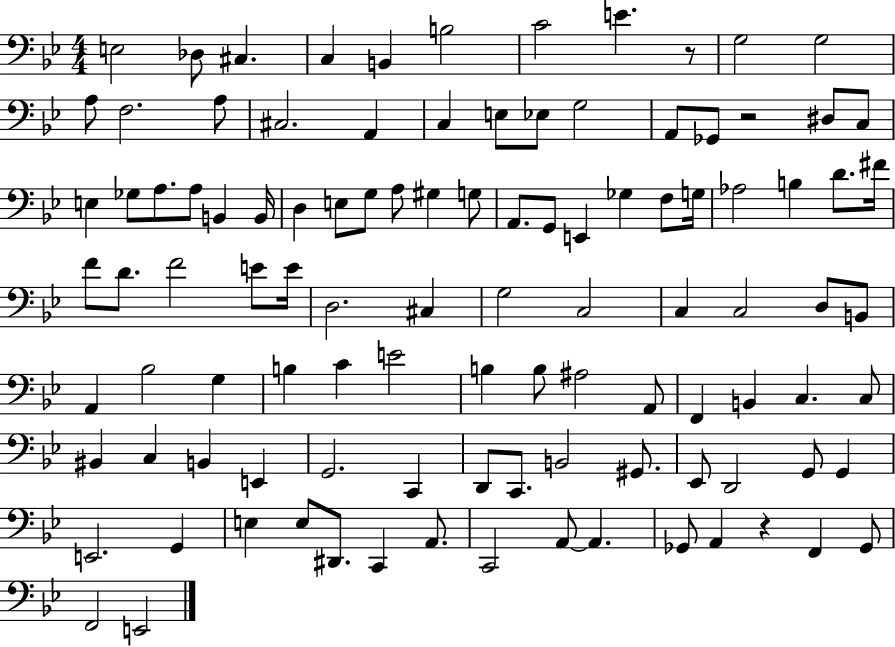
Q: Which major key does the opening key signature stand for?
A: Bb major